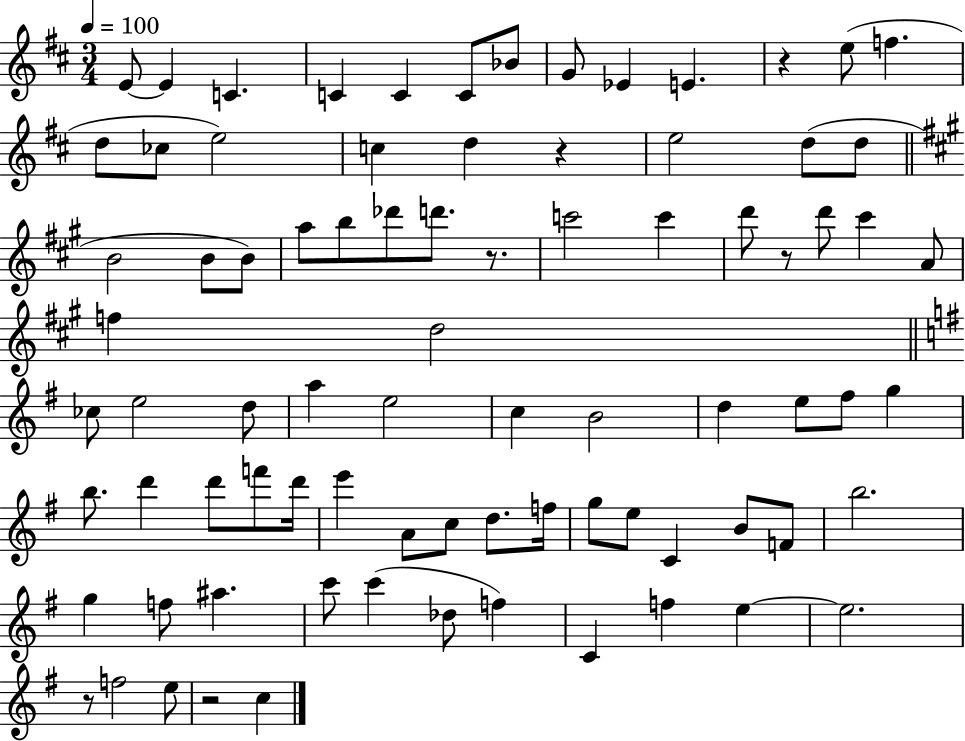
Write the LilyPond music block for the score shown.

{
  \clef treble
  \numericTimeSignature
  \time 3/4
  \key d \major
  \tempo 4 = 100
  e'8~ e'4 c'4. | c'4 c'4 c'8 bes'8 | g'8 ees'4 e'4. | r4 e''8( f''4. | \break d''8 ces''8 e''2) | c''4 d''4 r4 | e''2 d''8( d''8 | \bar "||" \break \key a \major b'2 b'8 b'8) | a''8 b''8 des'''8 d'''8. r8. | c'''2 c'''4 | d'''8 r8 d'''8 cis'''4 a'8 | \break f''4 d''2 | \bar "||" \break \key g \major ces''8 e''2 d''8 | a''4 e''2 | c''4 b'2 | d''4 e''8 fis''8 g''4 | \break b''8. d'''4 d'''8 f'''8 d'''16 | e'''4 a'8 c''8 d''8. f''16 | g''8 e''8 c'4 b'8 f'8 | b''2. | \break g''4 f''8 ais''4. | c'''8 c'''4( des''8 f''4) | c'4 f''4 e''4~ | e''2. | \break r8 f''2 e''8 | r2 c''4 | \bar "|."
}